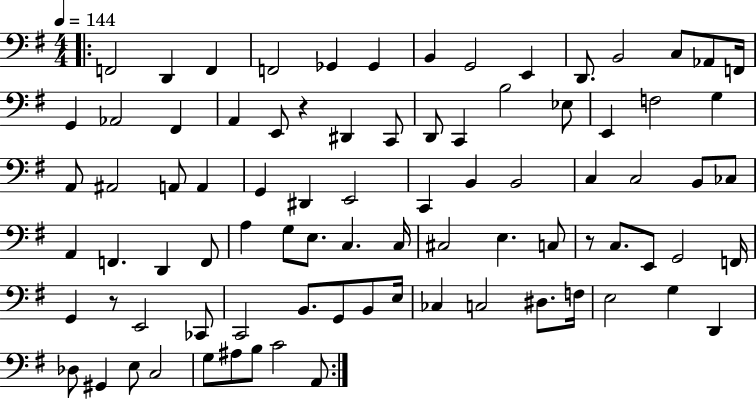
{
  \clef bass
  \numericTimeSignature
  \time 4/4
  \key g \major
  \tempo 4 = 144
  \repeat volta 2 { \bar ".|:" f,2 d,4 f,4 | f,2 ges,4 ges,4 | b,4 g,2 e,4 | d,8. b,2 c8 aes,8 f,16 | \break g,4 aes,2 fis,4 | a,4 e,8 r4 dis,4 c,8 | d,8 c,4 b2 ees8 | e,4 f2 g4 | \break a,8 ais,2 a,8 a,4 | g,4 dis,4 e,2 | c,4 b,4 b,2 | c4 c2 b,8 ces8 | \break a,4 f,4. d,4 f,8 | a4 g8 e8. c4. c16 | cis2 e4. c8 | r8 c8. e,8 g,2 f,16 | \break g,4 r8 e,2 ces,8 | c,2 b,8. g,8 b,8 e16 | ces4 c2 dis8. f16 | e2 g4 d,4 | \break des8 gis,4 e8 c2 | g8 ais8 b8 c'2 a,8 | }
}